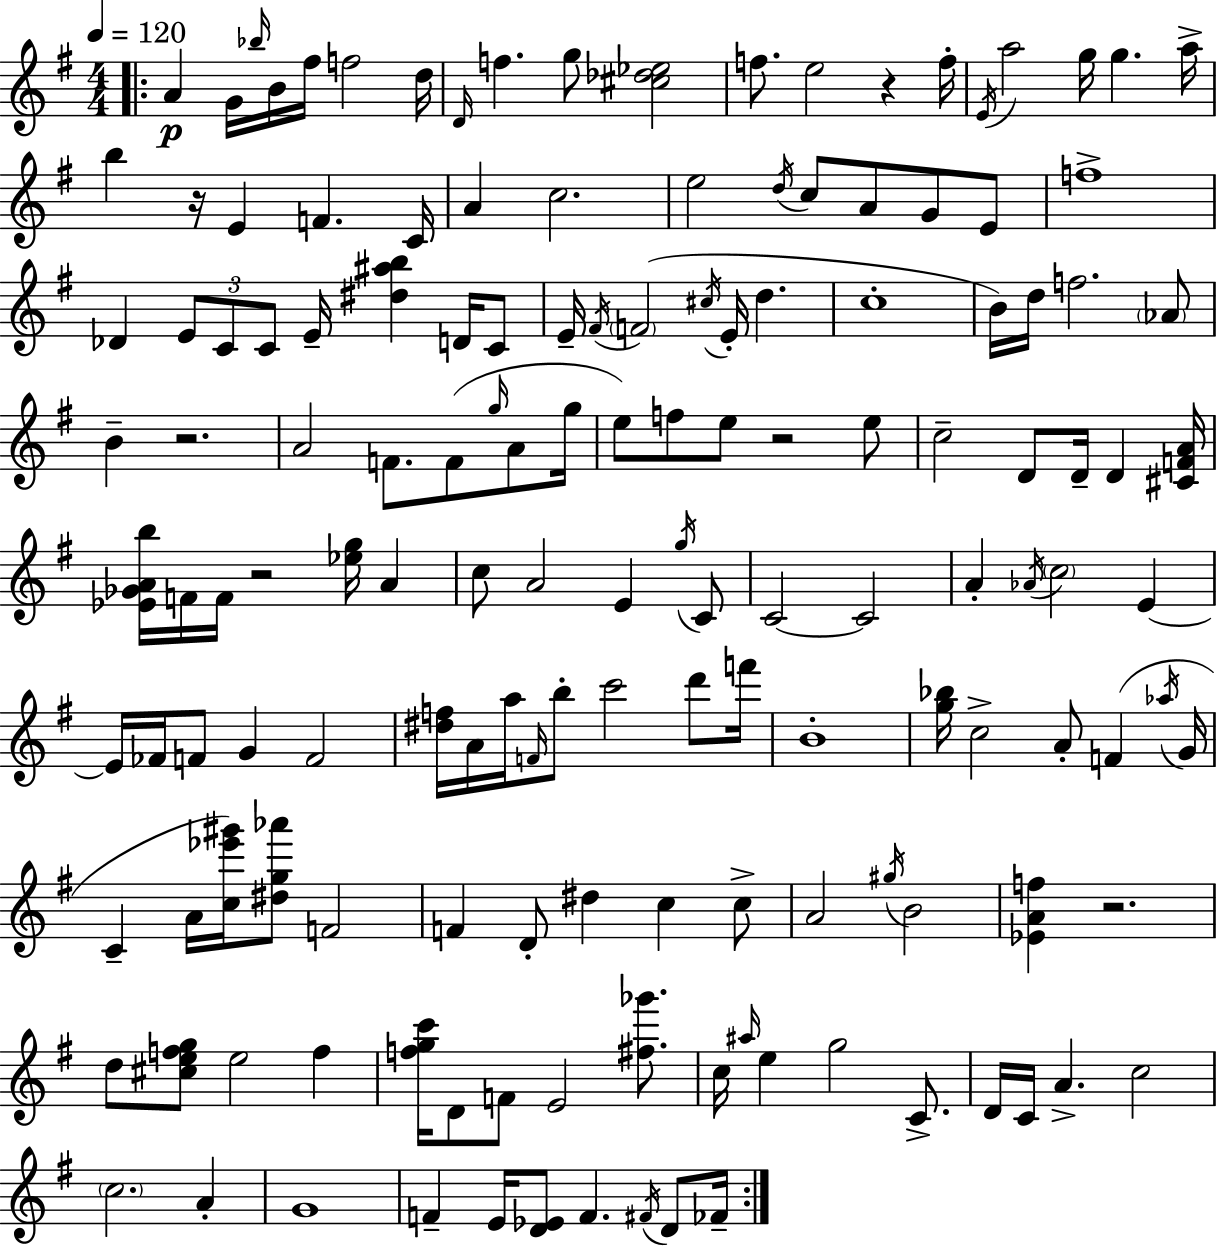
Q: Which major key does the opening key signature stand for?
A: G major